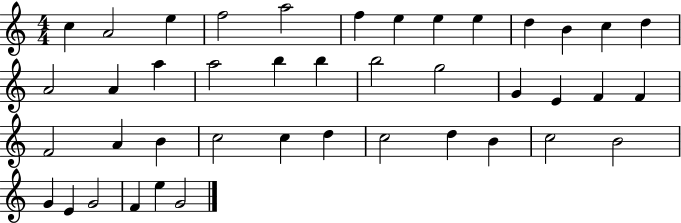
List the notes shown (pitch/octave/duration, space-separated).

C5/q A4/h E5/q F5/h A5/h F5/q E5/q E5/q E5/q D5/q B4/q C5/q D5/q A4/h A4/q A5/q A5/h B5/q B5/q B5/h G5/h G4/q E4/q F4/q F4/q F4/h A4/q B4/q C5/h C5/q D5/q C5/h D5/q B4/q C5/h B4/h G4/q E4/q G4/h F4/q E5/q G4/h